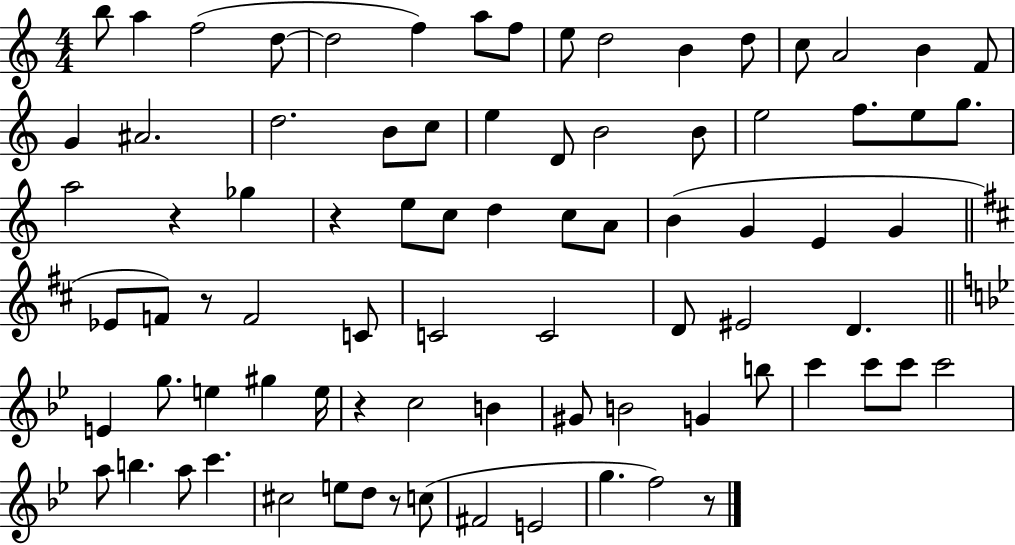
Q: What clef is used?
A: treble